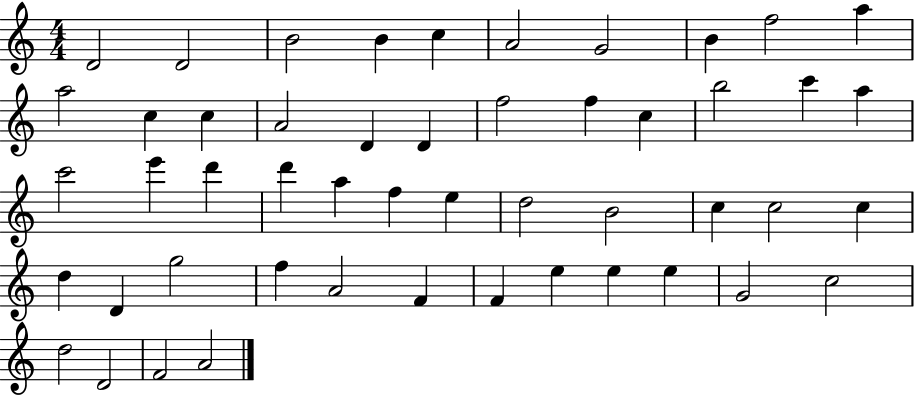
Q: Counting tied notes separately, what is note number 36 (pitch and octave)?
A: D4